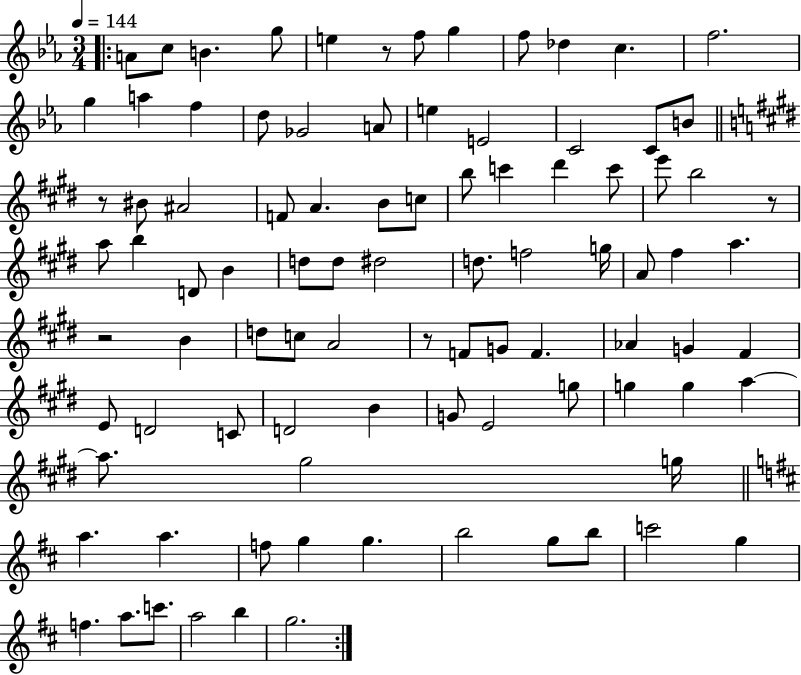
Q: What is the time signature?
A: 3/4